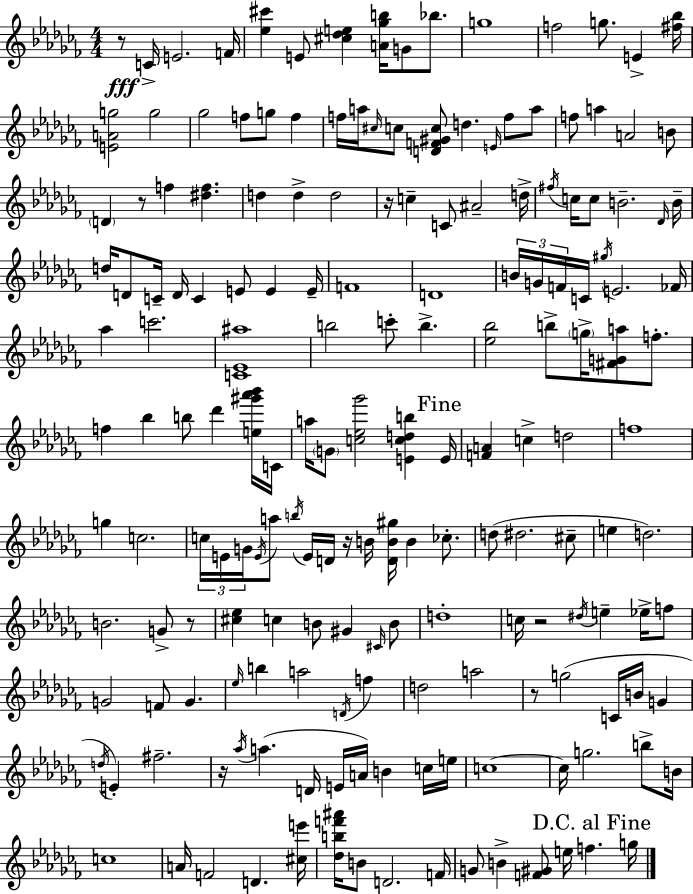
{
  \clef treble
  \numericTimeSignature
  \time 4/4
  \key aes \minor
  r8\fff c'16-> e'2. f'16 | <ees'' cis'''>4 e'8 <cis'' des'' e''>4 <a' ges'' b''>16 g'8 bes''8. | g''1 | f''2 g''8. e'4-> <fis'' bes''>16 | \break <e' a' g''>2 g''2 | ges''2 f''8 g''8 f''4 | f''16 a''16 \grace { cis''16 } c''8 <d' f' gis' c''>8 d''4. \grace { e'16 } f''8 a''8 | f''8 a''4 a'2 b'8 | \break \parenthesize d'4 r8 f''4 <dis'' f''>4. | d''4 d''4-> d''2 | r16 c''4-- c'8 ais'2-- d''16-> | \acciaccatura { fis''16 } c''16 c''8 b'2.-- \grace { des'16 } b'16-- | \break d''16 d'8 c'16-- d'16 c'4 e'8 e'4 e'16-- | f'1 | d'1 | \tuplet 3/2 { b'16 g'16 f'16 } c'16 \acciaccatura { gis''16 } e'2. fes'16 | \break aes''4 c'''2. | <c' ees' ais''>1 | b''2 c'''8-. b''4.-> | <ees'' bes''>2 b''8-> \parenthesize g''16-> <fis' g' a''>8 f''8.-. | \break f''4 bes''4 b''8 des'''4 <e'' gis''' aes''' bes'''>16 c'16 | a''16 \parenthesize g'8 <c'' ees'' ges'''>2 <e' c'' d'' b''>4 e'16 | \once \override Score.RehearsalMark.break-visibility = #begin-of-line-invisible \once \override Score.RehearsalMark.self-alignment-X = #RIGHT \mark "Fine" <f' a'>4 c''4-> d''2 | f''1 | \break g''4 c''2. | \tuplet 3/2 { c''16 e'16 g'16 } \acciaccatura { e'16 } a''8 \acciaccatura { b''16 } e'16 d'16 r16 b'16 <d' b' gis''>16 b'4 ces''8.-. | d''8( dis''2. cis''8-- | e''4 d''2.) | \break b'2. g'8-> r8 | <cis'' ees''>4 c''4 b'8 gis'4 \grace { cis'16 } b'8 | d''1-. | c''16 r2 \acciaccatura { dis''16 } e''4-- ees''16-> f''8 | \break g'2 f'8 g'4. | \grace { ees''16 } b''4 a''2 \acciaccatura { d'16 } f''4 | d''2 a''2 | r8 g''2( c'16 b'16 g'4 | \break \acciaccatura { d''16 } e'4-.) fis''2.-- | r16 \acciaccatura { aes''16 }( a''4. d'16 e'16 a'16) b'4 c''16 e''16 | c''1~ | c''16 g''2. b''8-> b'16 | \break c''1 | a'16 f'2 d'4. <cis'' e'''>16 | <des'' b'' f''' ais'''>16 b'8 d'2. f'16 | g'8 b'4-> <f' gis'>8 e''16 f''4. g''16 | \break \once \override Score.RehearsalMark.break-visibility = #begin-of-line-invisible \once \override Score.RehearsalMark.self-alignment-X = #RIGHT \mark "D.C. al Fine" \bar "|."
}